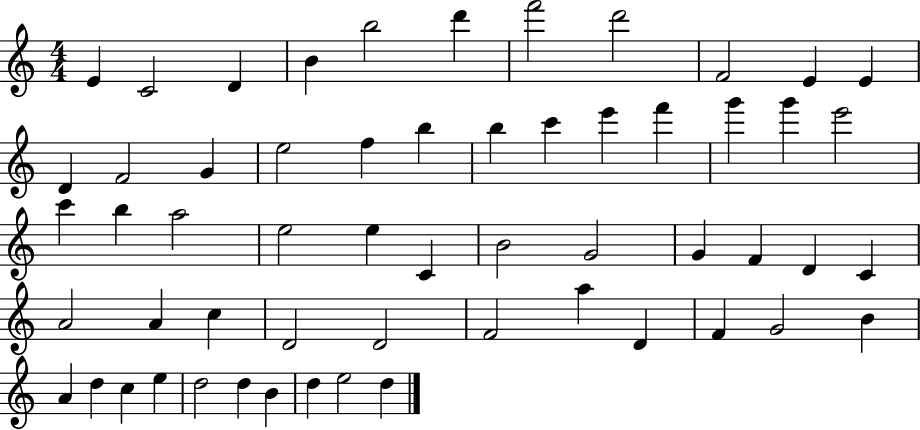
{
  \clef treble
  \numericTimeSignature
  \time 4/4
  \key c \major
  e'4 c'2 d'4 | b'4 b''2 d'''4 | f'''2 d'''2 | f'2 e'4 e'4 | \break d'4 f'2 g'4 | e''2 f''4 b''4 | b''4 c'''4 e'''4 f'''4 | g'''4 g'''4 e'''2 | \break c'''4 b''4 a''2 | e''2 e''4 c'4 | b'2 g'2 | g'4 f'4 d'4 c'4 | \break a'2 a'4 c''4 | d'2 d'2 | f'2 a''4 d'4 | f'4 g'2 b'4 | \break a'4 d''4 c''4 e''4 | d''2 d''4 b'4 | d''4 e''2 d''4 | \bar "|."
}